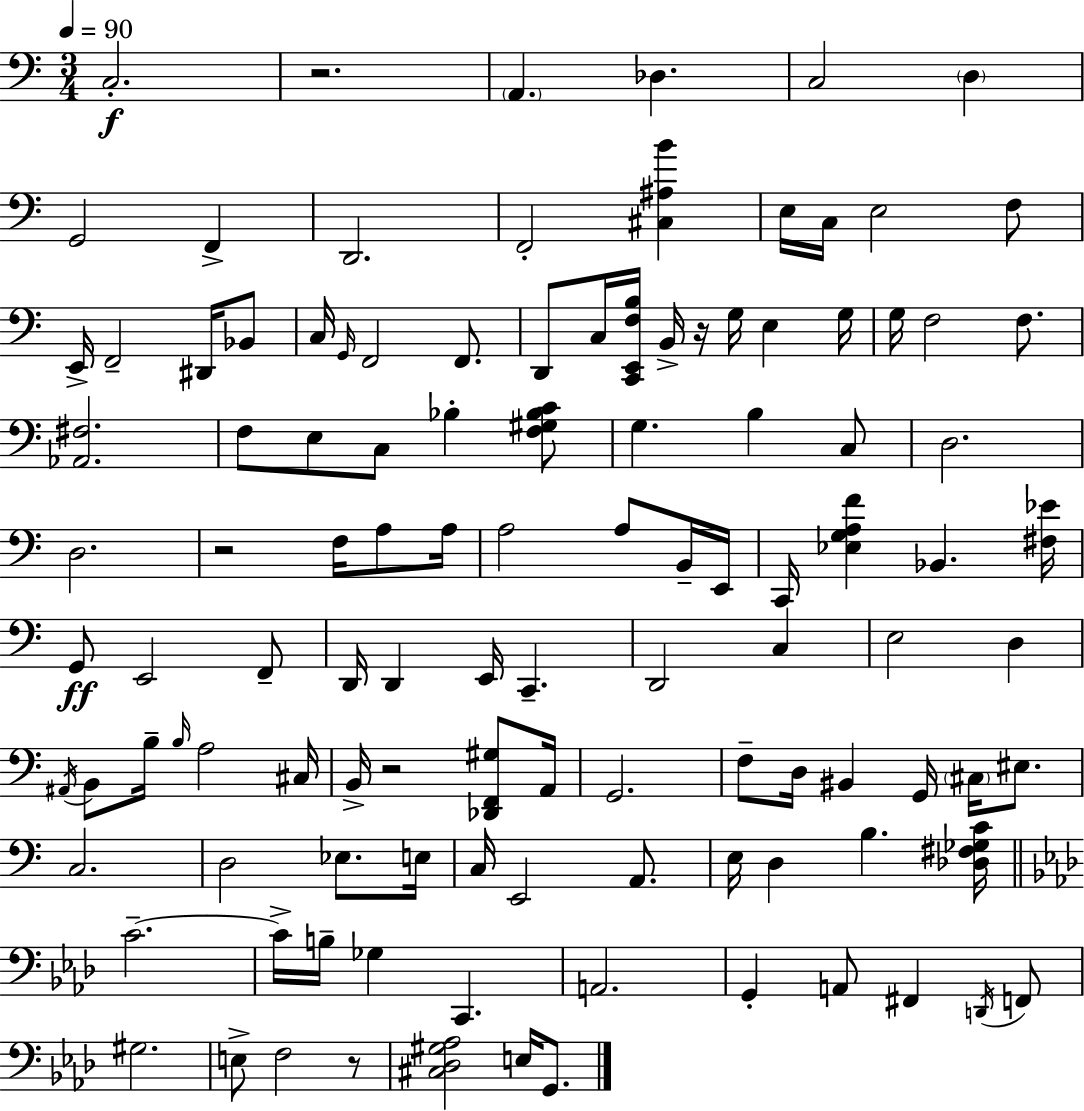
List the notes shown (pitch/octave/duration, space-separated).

C3/h. R/h. A2/q. Db3/q. C3/h D3/q G2/h F2/q D2/h. F2/h [C#3,A#3,B4]/q E3/s C3/s E3/h F3/e E2/s F2/h D#2/s Bb2/e C3/s {G2/s} F2/h F2/e. D2/e C3/s [C2,E2,F3,B3]/s B2/s R/s G3/s E3/q G3/s G3/s F3/h F3/e. [Ab2,F#3]/h. F3/e E3/e C3/e Bb3/q [F3,G#3,Bb3,C4]/e G3/q. B3/q C3/e D3/h. D3/h. R/h F3/s A3/e A3/s A3/h A3/e B2/s E2/s C2/s [Eb3,G3,A3,F4]/q Bb2/q. [F#3,Eb4]/s G2/e E2/h F2/e D2/s D2/q E2/s C2/q. D2/h C3/q E3/h D3/q {A#2/s} B2/e B3/s {B3/s} A3/h C#3/s B2/s R/h [Db2,F2,G#3]/e A2/s G2/h. F3/e D3/s B#2/q G2/s C#3/s E#3/e. C3/h. D3/h Eb3/e. E3/s C3/s E2/h A2/e. E3/s D3/q B3/q. [Db3,F#3,Gb3,C4]/s C4/h. C4/s B3/s Gb3/q C2/q. A2/h. G2/q A2/e F#2/q {D2/s} F2/e G#3/h. E3/e F3/h R/e [C#3,Db3,G#3,Ab3]/h E3/s G2/e.